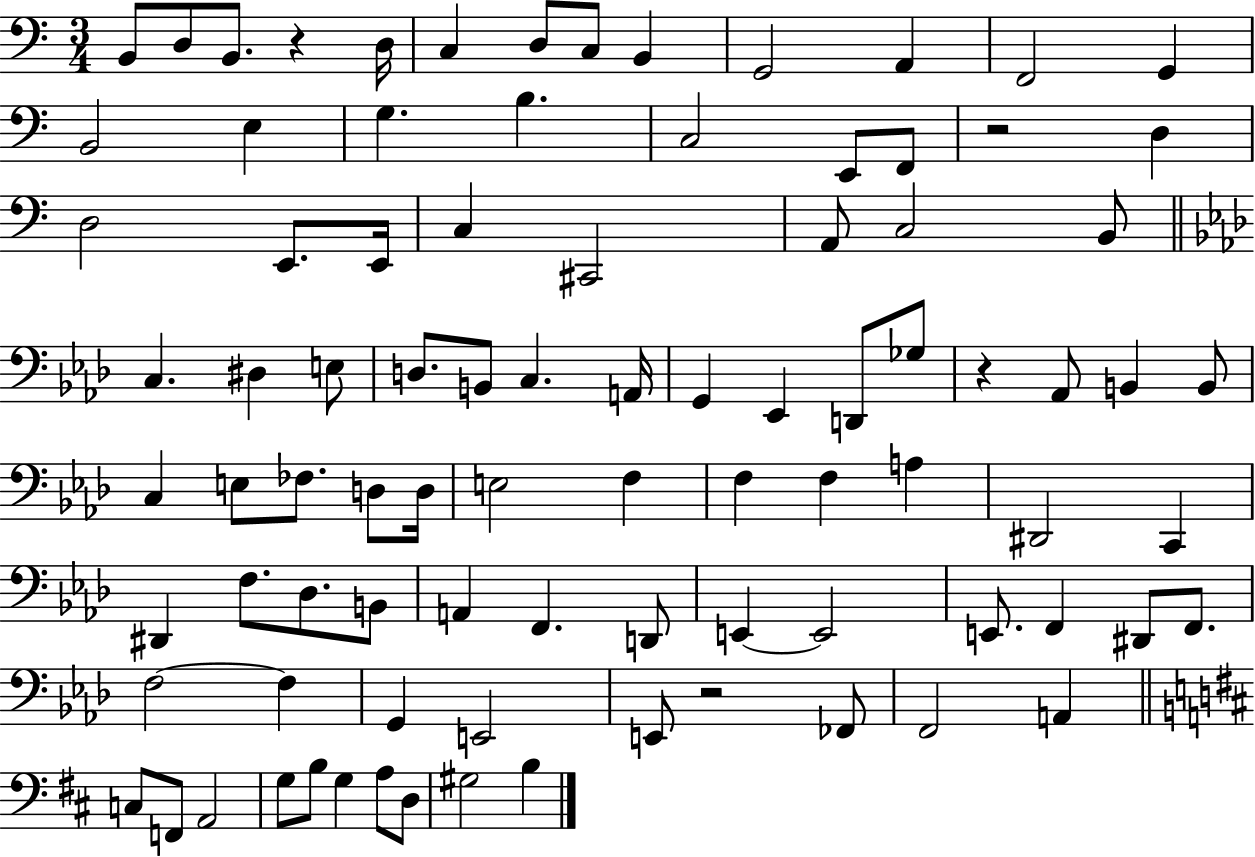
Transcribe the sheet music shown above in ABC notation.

X:1
T:
M:3/4
L:1/8
K:C clef=bass
B,, D, B,,3/2 z2 D,/2 | C,2 D, C, B,,2 | G,,4 A,,2 | F,,4 G,,2 |
B,,4 E,2 | G,3 B,3 | C,4 E,, F,, | z4 D,2 |
D,4 E,,3/2 E,,/2 | C,2 ^C,,4 | A,, C,4 B,, ||
K:Fm clef=bass
C,3 ^D,2 =E, | =D,3/2 =B,, C,3 =A,,/2 | G,,2 E,,2 =D,, _G, | z2 A,, =B,,2 =B,, |
C,2 =E, _F,3/2 =D, =D,/2 | =E,4 F,2 | F,2 F,2 =A,2 | ^D,,4 C,,2 |
^D,,2 F,3/2 _D,3/2 =B,, | =A,,2 F,,3 =D,, | =E,,2- =E,,4 | =E,,3/2 F,,2 ^D,, F,,3/2 |
F,4- F,2 | G,,2 =E,,4 | =E,, z4 _F,, | F,,4 =A,,2 ||
K:D clef=bass
=C, =F,, A,,4 | G, B, G,2 A, D, | ^G,4 B,2 |]